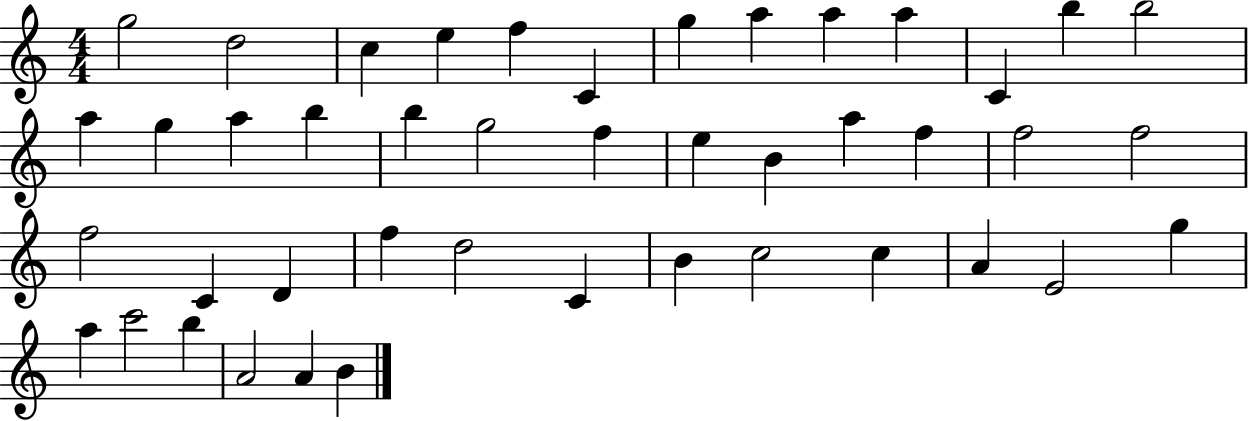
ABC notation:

X:1
T:
M:4/4
L:1/8
K:C
g4 d4 | c2 e2 f2 C2 | g2 a2 a2 a2 | C2 b2 b4 |
a2 g2 a2 b2 | b2 g4 f2 | e2 B2 a2 f2 | f4 f4 |
f4 C2 D2 | f2 d4 C2 | B2 c4 c2 | A2 E4 g2 |
a2 c'4 b2 | A4 A2 B2 |]